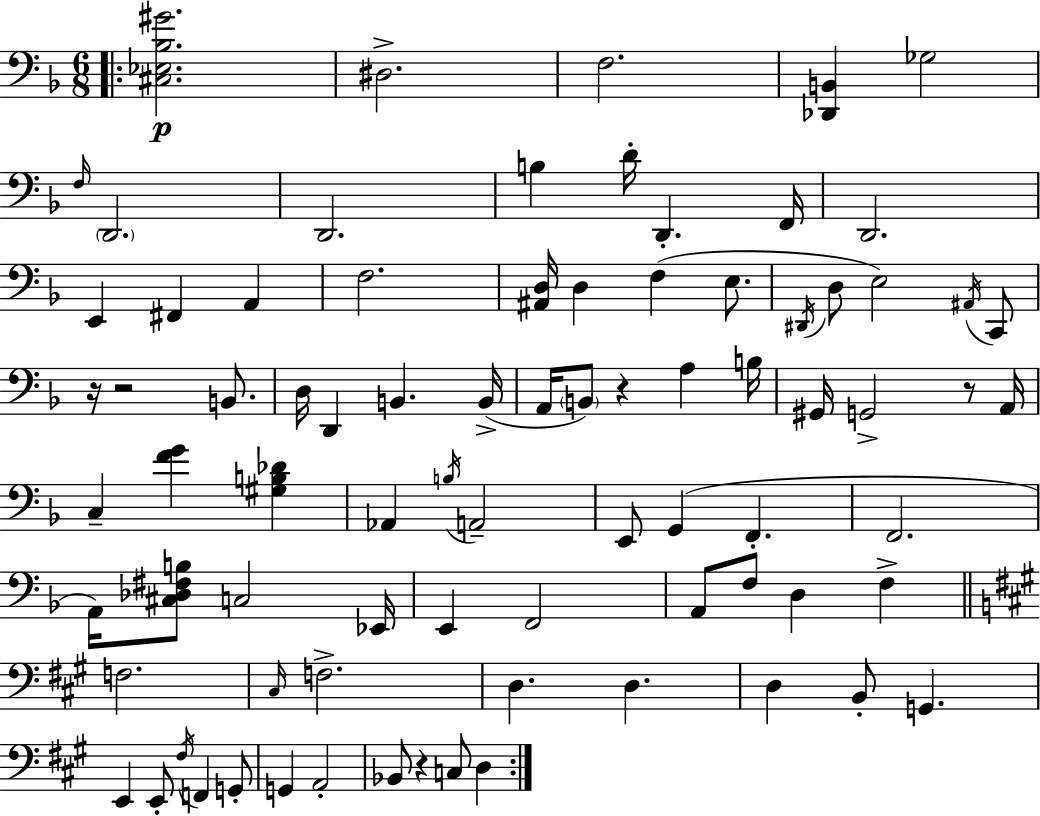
{
  \clef bass
  \numericTimeSignature
  \time 6/8
  \key f \major
  \repeat volta 2 { \bar ".|:" <cis ees bes gis'>2.\p | dis2.-> | f2. | <des, b,>4 ges2 | \break \grace { f16 } \parenthesize d,2. | d,2. | b4 d'16-. d,4.-. f,16 | d,2. | \break e,4 fis,4 a,4 | f2. | <ais, d>16 d4 f4( e8. | \acciaccatura { dis,16 } d8 e2) \acciaccatura { ais,16 } c,8 | \break r16 r2 b,8. | d16 d,4 b,4. b,16->( | a,16 \parenthesize b,8) r4 a4 b16 | gis,16 g,2-> r8 a,16 | \break c4-- <f' g'>4 <gis b des'>4 | aes,4 \acciaccatura { b16 } a,2-- | e,8 g,4( f,4.-. | f,2. | \break a,16) <cis des fis b>8 c2 ees,16 | e,4 f,2 | a,8 f8 d4 f4-> | \bar "||" \break \key a \major f2. | \grace { cis16 } f2.-> | d4. d4. | d4 b,8-. g,4. | \break e,4 e,8-. \acciaccatura { fis16 } f,4 g,8-. | g,4 a,2-. | bes,8 r4 c8 d4 | }
}